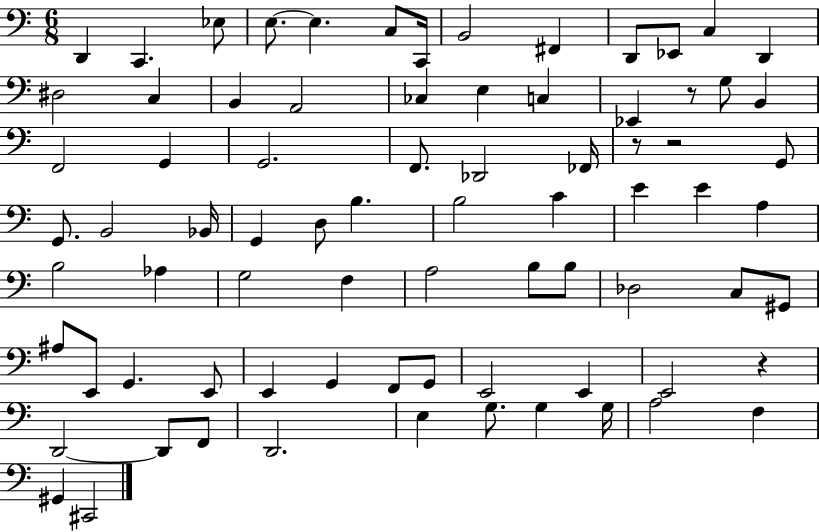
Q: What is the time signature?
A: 6/8